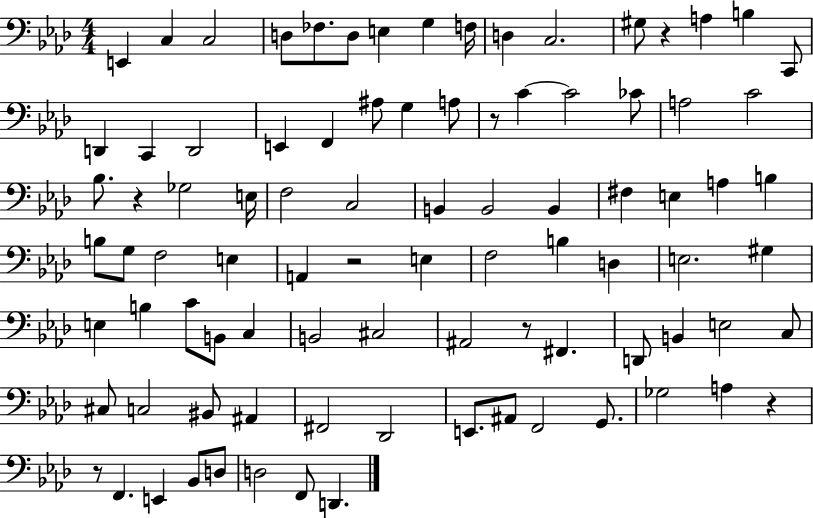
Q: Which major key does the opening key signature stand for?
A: Ab major